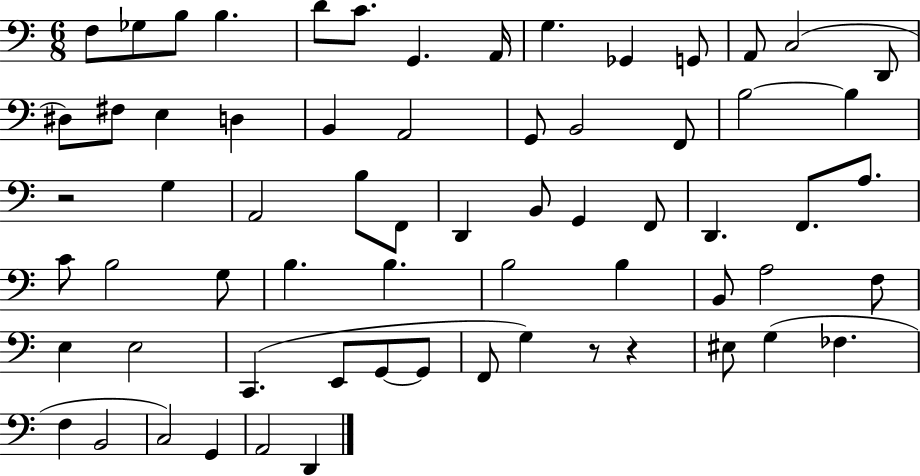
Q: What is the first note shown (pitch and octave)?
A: F3